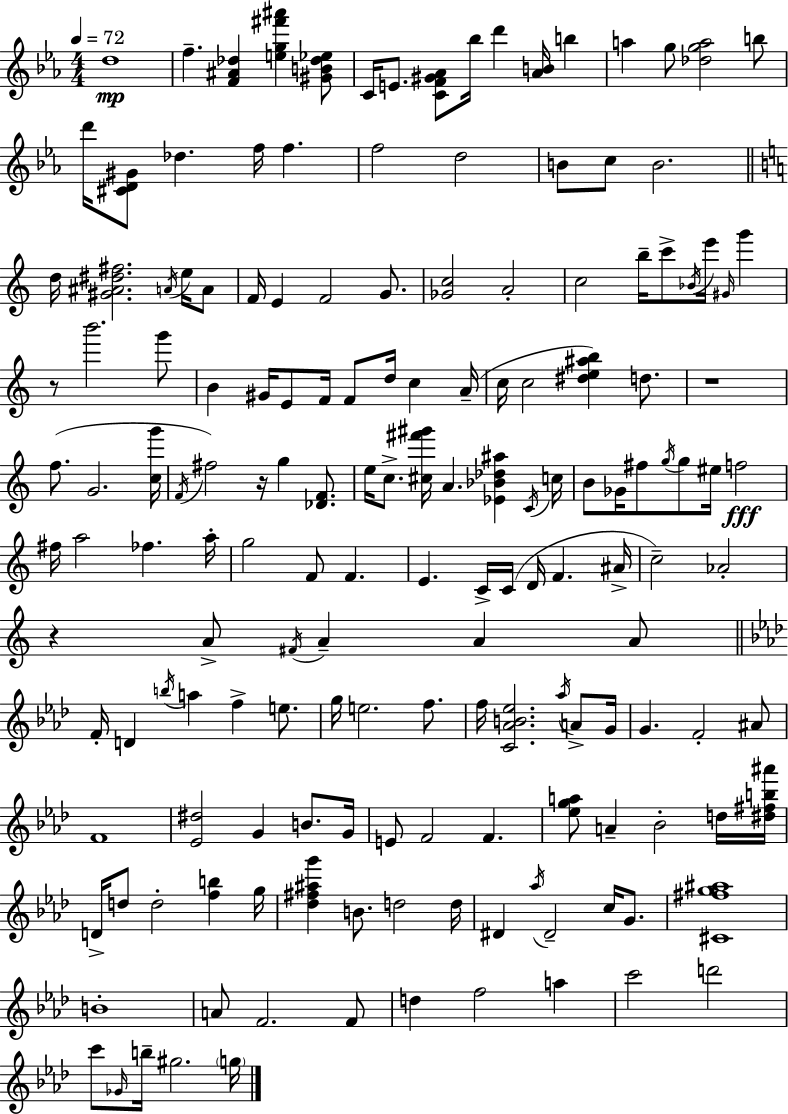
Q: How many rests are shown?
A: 4